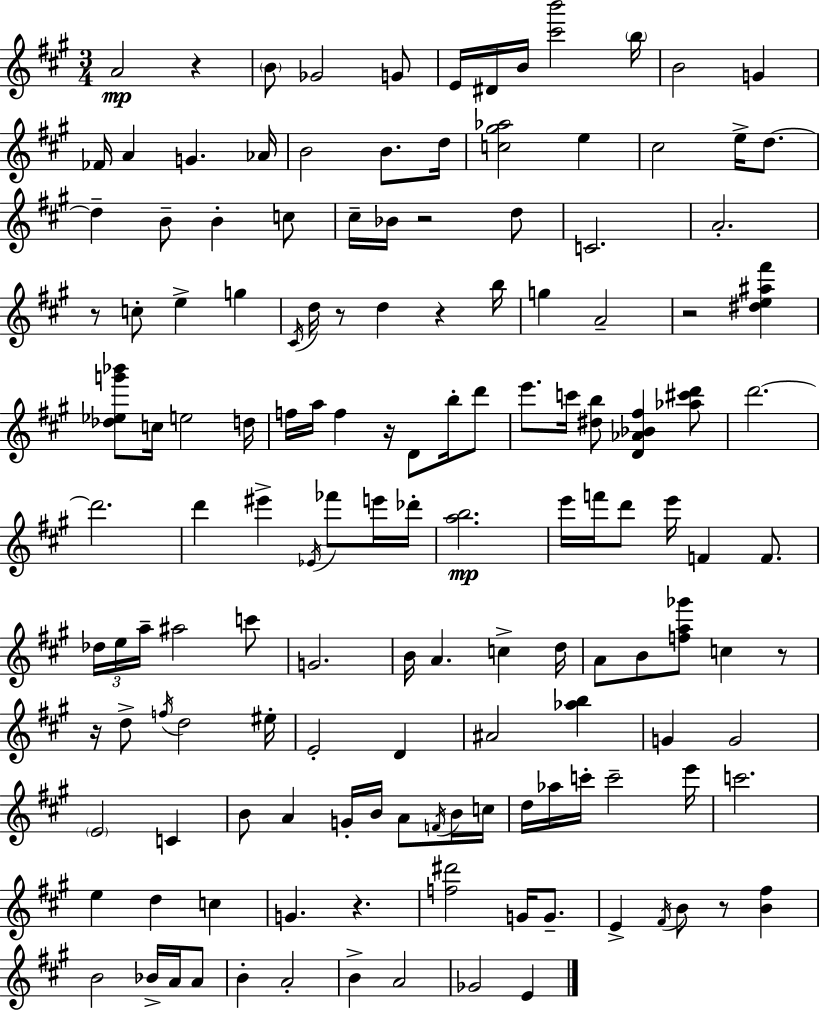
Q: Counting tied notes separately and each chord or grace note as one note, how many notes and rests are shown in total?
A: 144